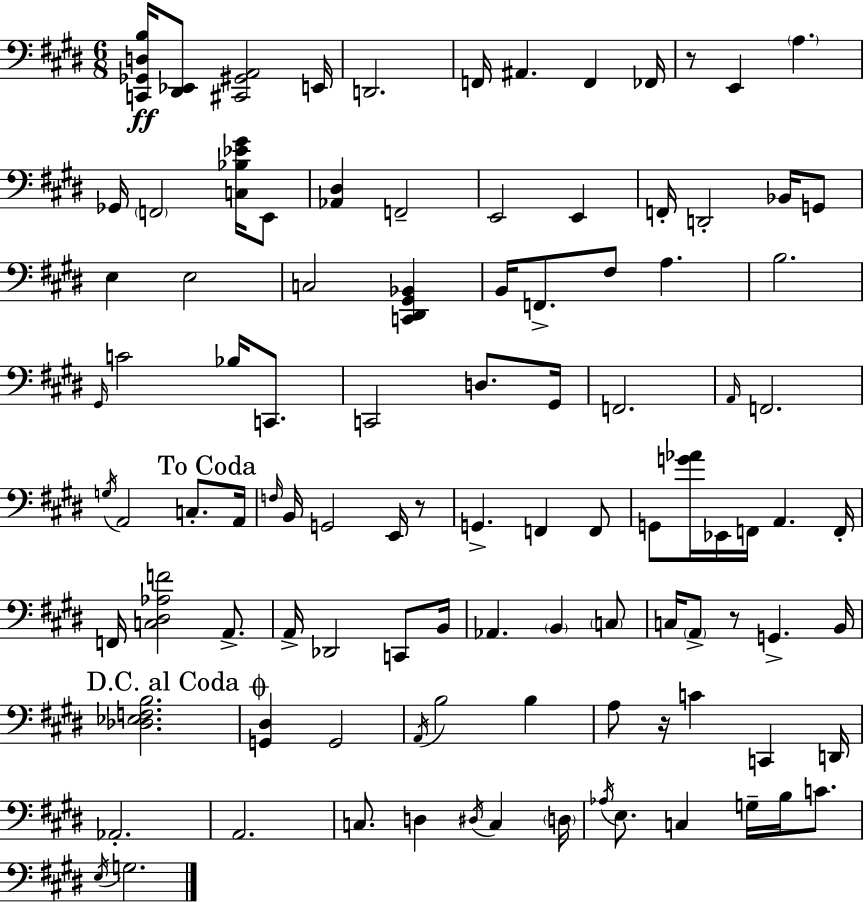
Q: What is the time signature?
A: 6/8